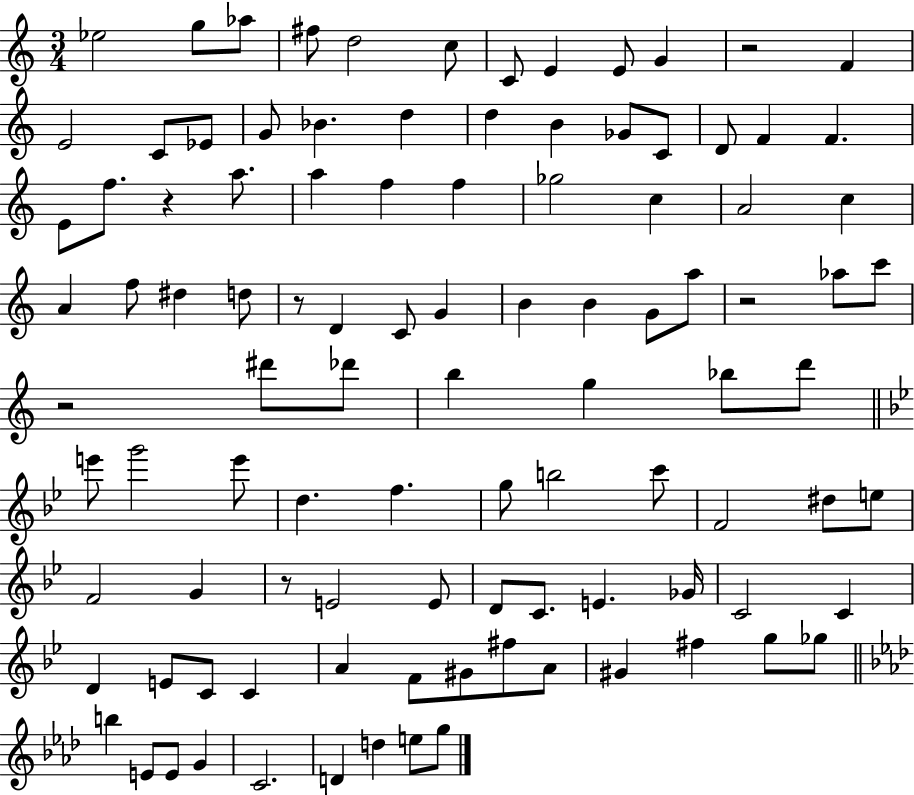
{
  \clef treble
  \numericTimeSignature
  \time 3/4
  \key c \major
  ees''2 g''8 aes''8 | fis''8 d''2 c''8 | c'8 e'4 e'8 g'4 | r2 f'4 | \break e'2 c'8 ees'8 | g'8 bes'4. d''4 | d''4 b'4 ges'8 c'8 | d'8 f'4 f'4. | \break e'8 f''8. r4 a''8. | a''4 f''4 f''4 | ges''2 c''4 | a'2 c''4 | \break a'4 f''8 dis''4 d''8 | r8 d'4 c'8 g'4 | b'4 b'4 g'8 a''8 | r2 aes''8 c'''8 | \break r2 dis'''8 des'''8 | b''4 g''4 bes''8 d'''8 | \bar "||" \break \key bes \major e'''8 g'''2 e'''8 | d''4. f''4. | g''8 b''2 c'''8 | f'2 dis''8 e''8 | \break f'2 g'4 | r8 e'2 e'8 | d'8 c'8. e'4. ges'16 | c'2 c'4 | \break d'4 e'8 c'8 c'4 | a'4 f'8 gis'8 fis''8 a'8 | gis'4 fis''4 g''8 ges''8 | \bar "||" \break \key aes \major b''4 e'8 e'8 g'4 | c'2. | d'4 d''4 e''8 g''8 | \bar "|."
}